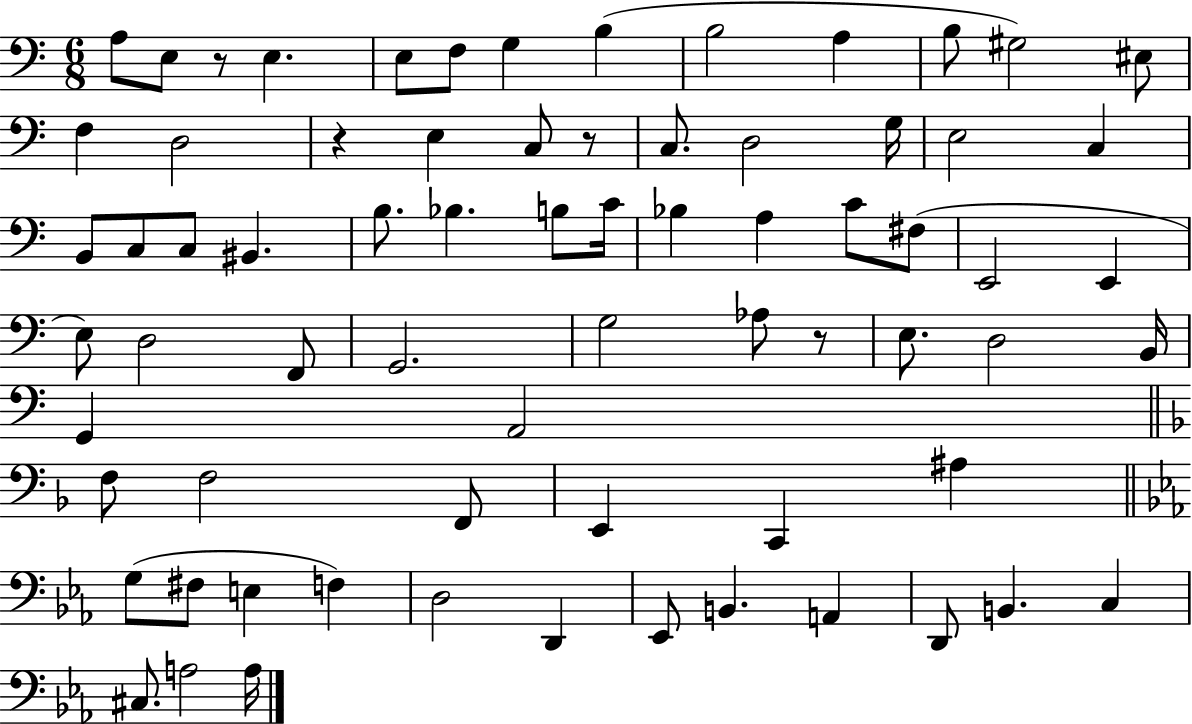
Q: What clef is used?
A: bass